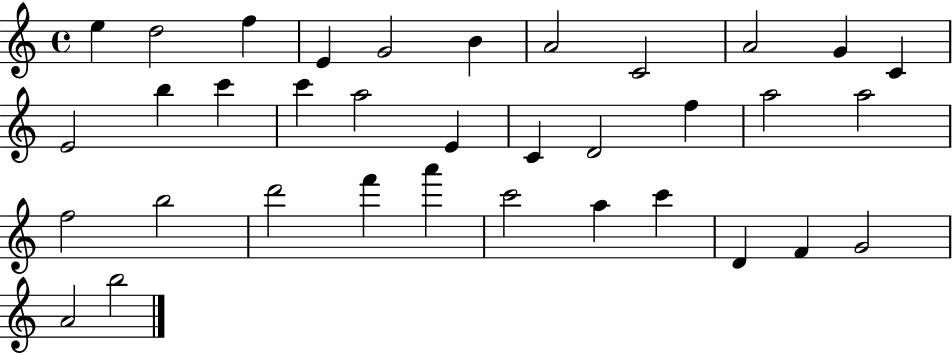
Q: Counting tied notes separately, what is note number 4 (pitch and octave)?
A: E4